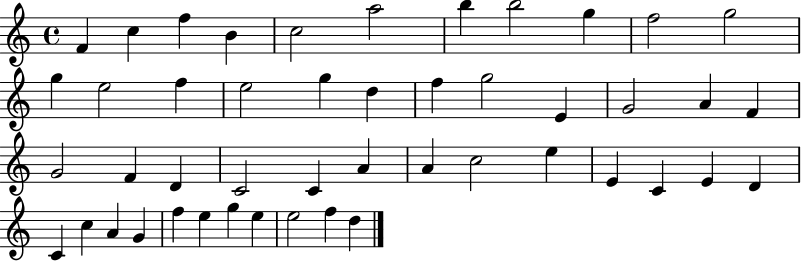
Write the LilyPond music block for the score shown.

{
  \clef treble
  \time 4/4
  \defaultTimeSignature
  \key c \major
  f'4 c''4 f''4 b'4 | c''2 a''2 | b''4 b''2 g''4 | f''2 g''2 | \break g''4 e''2 f''4 | e''2 g''4 d''4 | f''4 g''2 e'4 | g'2 a'4 f'4 | \break g'2 f'4 d'4 | c'2 c'4 a'4 | a'4 c''2 e''4 | e'4 c'4 e'4 d'4 | \break c'4 c''4 a'4 g'4 | f''4 e''4 g''4 e''4 | e''2 f''4 d''4 | \bar "|."
}